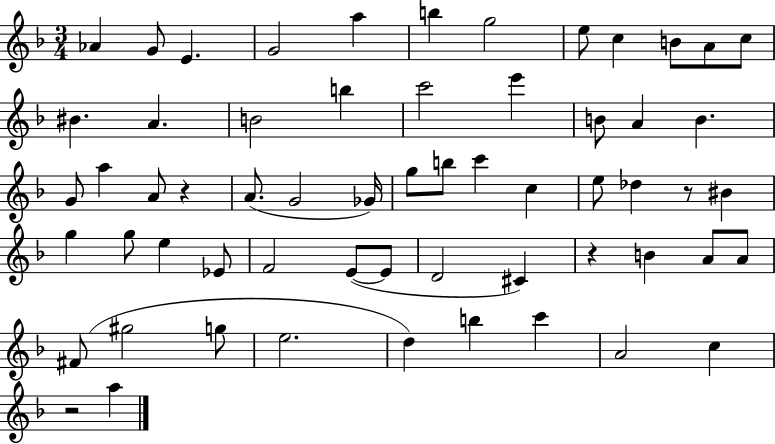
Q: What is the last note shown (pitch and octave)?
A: A5